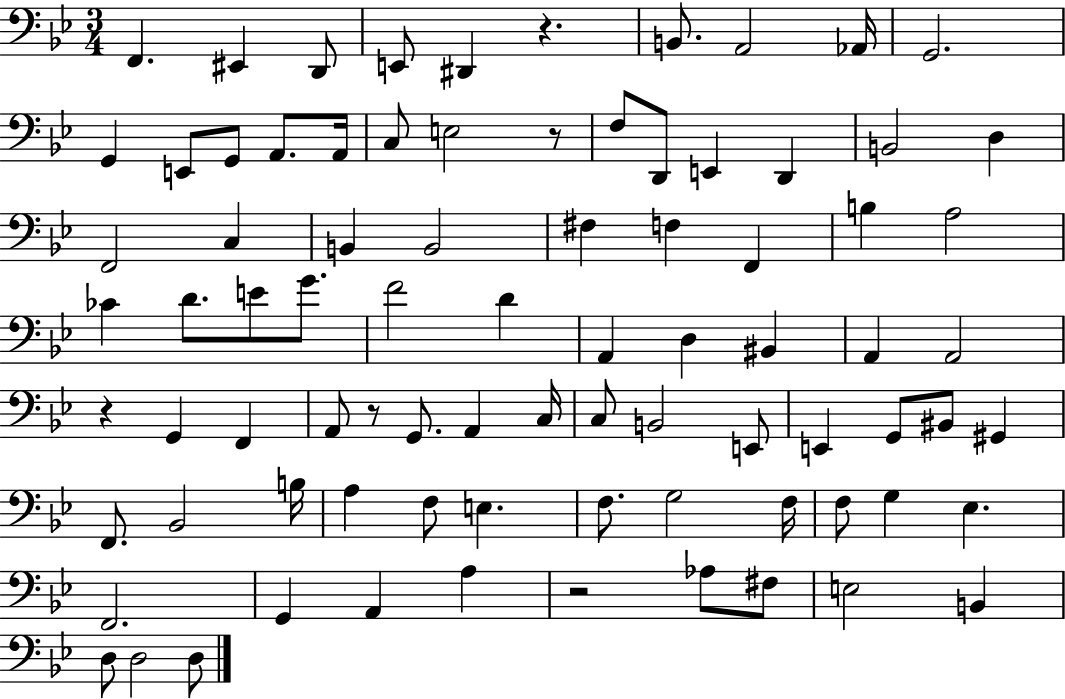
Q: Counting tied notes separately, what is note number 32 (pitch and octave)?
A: Cb4